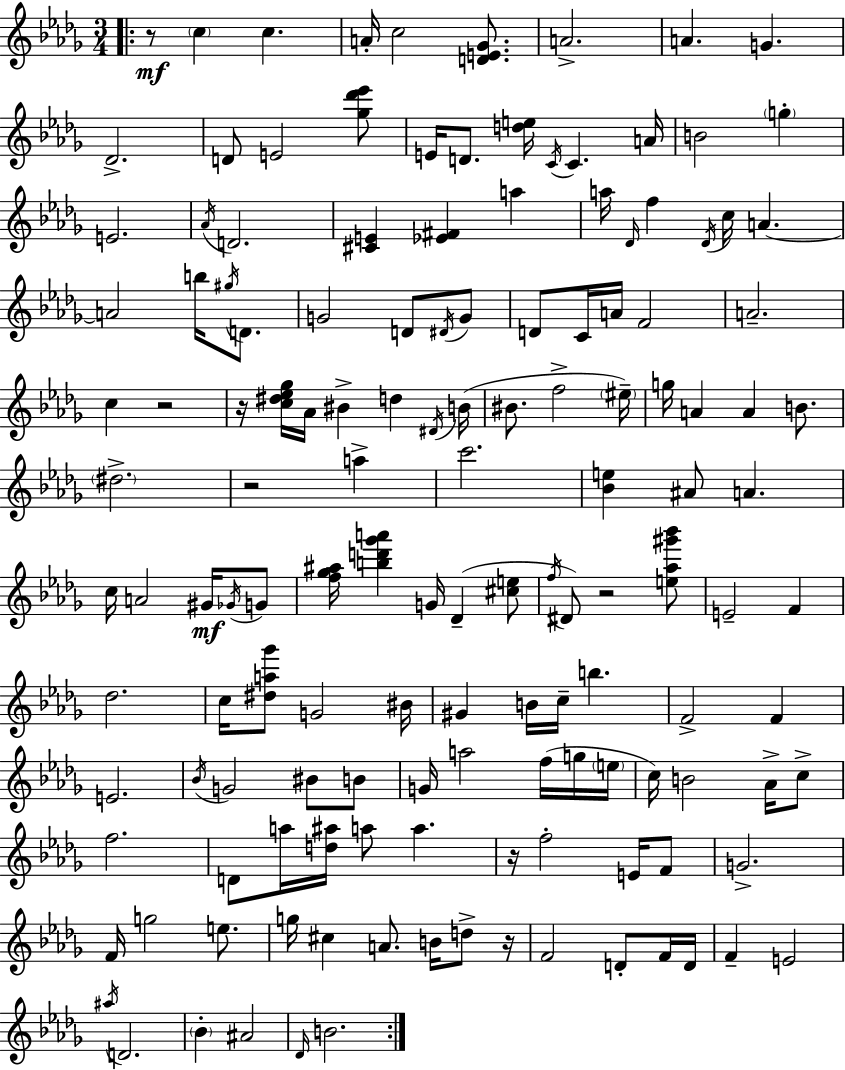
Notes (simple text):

R/e C5/q C5/q. A4/s C5/h [D4,E4,Gb4]/e. A4/h. A4/q. G4/q. Db4/h. D4/e E4/h [Gb5,Db6,Eb6]/e E4/s D4/e. [D5,E5]/s {C4/s} C4/q. A4/s B4/h G5/q E4/h. {Ab4/s} D4/h. [C#4,E4]/q [Eb4,F#4]/q A5/q A5/s {Db4/s} F5/q {Db4/s} C5/s A4/q. A4/h B5/s {G#5/s} D4/e. G4/h D4/e {D#4/s} G4/e D4/e C4/s A4/s F4/h A4/h. C5/q R/h R/s [C5,D#5,Eb5,Gb5]/s Ab4/s B#4/q D5/q {D#4/s} B4/s B#4/e. F5/h E#5/s G5/s A4/q A4/q B4/e. D#5/h. R/h A5/q C6/h. [Bb4,E5]/q A#4/e A4/q. C5/s A4/h G#4/s {Gb4/s} G4/e [F5,Gb5,A#5]/s [B5,D6,Gb6,A6]/q G4/s Db4/q [C#5,E5]/e {F5/s} D#4/e R/h [E5,Ab5,G#6,Bb6]/e E4/h F4/q Db5/h. C5/s [D#5,A5,Gb6]/e G4/h B#4/s G#4/q B4/s C5/s B5/q. F4/h F4/q E4/h. {Bb4/s} G4/h B#4/e B4/e G4/s A5/h F5/s G5/s E5/s C5/s B4/h Ab4/s C5/e F5/h. D4/e A5/s [D5,A#5]/s A5/e A5/q. R/s F5/h E4/s F4/e G4/h. F4/s G5/h E5/e. G5/s C#5/q A4/e. B4/s D5/e R/s F4/h D4/e F4/s D4/s F4/q E4/h {A#5/s} D4/h. Bb4/q A#4/h {Db4/s} B4/h.